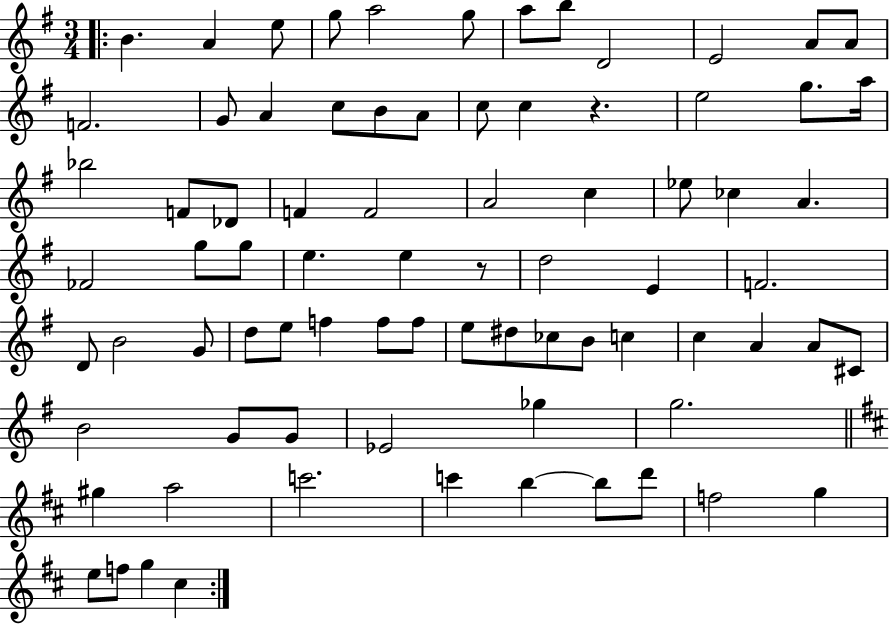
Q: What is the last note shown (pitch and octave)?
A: C#5